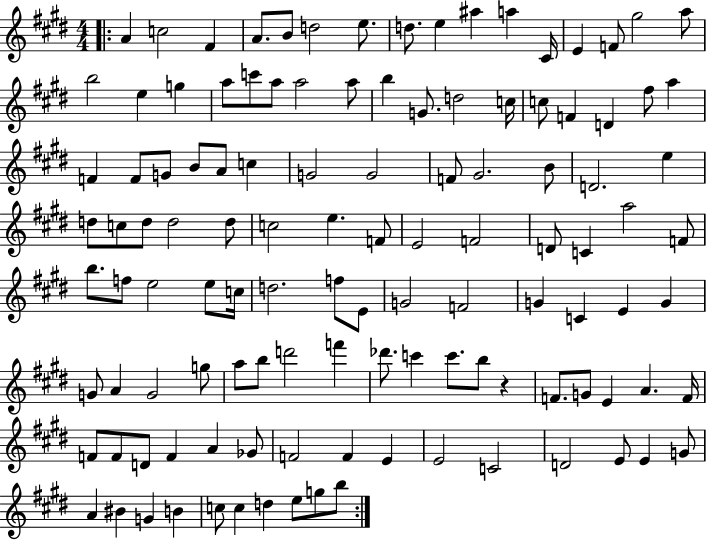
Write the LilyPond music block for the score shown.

{
  \clef treble
  \numericTimeSignature
  \time 4/4
  \key e \major
  \repeat volta 2 { \bar ".|:" a'4 c''2 fis'4 | a'8. b'8 d''2 e''8. | d''8. e''4 ais''4 a''4 cis'16 | e'4 f'8 gis''2 a''8 | \break b''2 e''4 g''4 | a''8 c'''8 a''8 a''2 a''8 | b''4 g'8. d''2 c''16 | c''8 f'4 d'4 fis''8 a''4 | \break f'4 f'8 g'8 b'8 a'8 c''4 | g'2 g'2 | f'8 gis'2. b'8 | d'2. e''4 | \break d''8 c''8 d''8 d''2 d''8 | c''2 e''4. f'8 | e'2 f'2 | d'8 c'4 a''2 f'8 | \break b''8. f''8 e''2 e''8 c''16 | d''2. f''8 e'8 | g'2 f'2 | g'4 c'4 e'4 g'4 | \break g'8 a'4 g'2 g''8 | a''8 b''8 d'''2 f'''4 | des'''8. c'''4 c'''8. b''8 r4 | f'8. g'8 e'4 a'4. f'16 | \break f'8 f'8 d'8 f'4 a'4 ges'8 | f'2 f'4 e'4 | e'2 c'2 | d'2 e'8 e'4 g'8 | \break a'4 bis'4 g'4 b'4 | c''8 c''4 d''4 e''8 g''8 b''8 | }
}